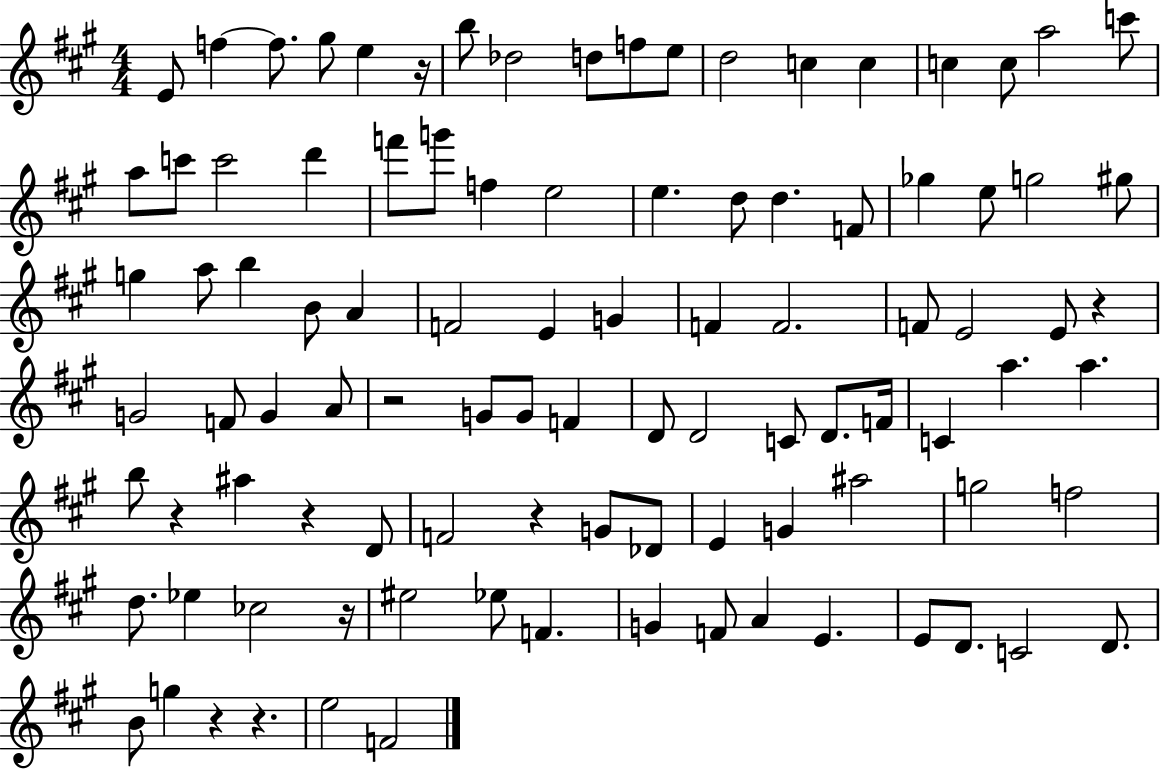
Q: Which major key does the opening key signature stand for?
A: A major